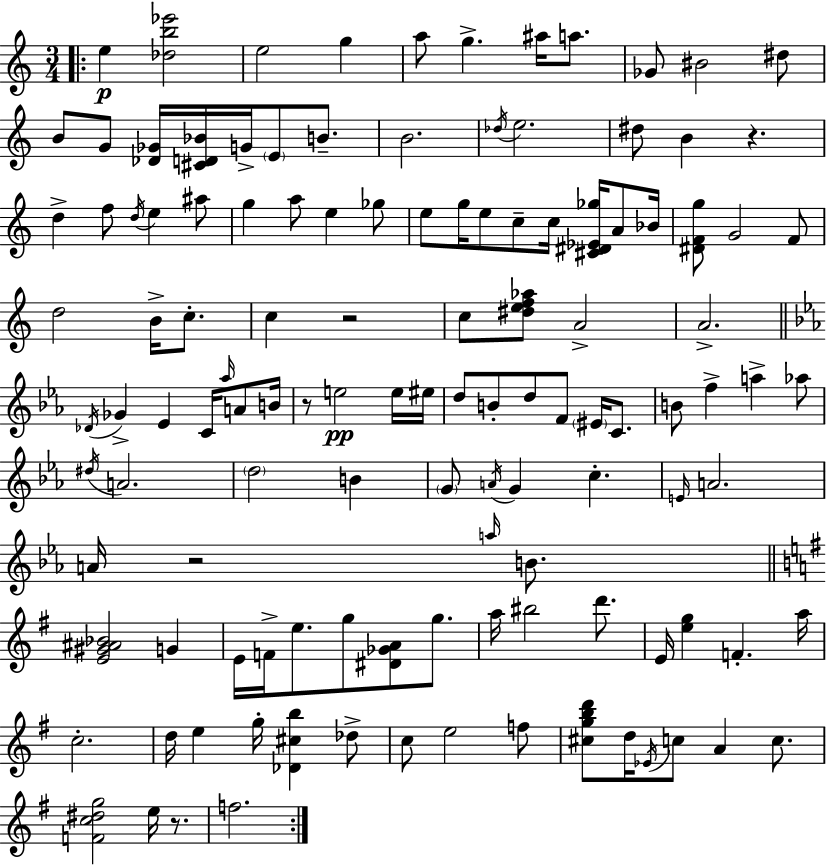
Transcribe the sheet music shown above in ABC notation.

X:1
T:
M:3/4
L:1/8
K:Am
|: !p!e2 [_db_e']4 | e4 g2 | a !accent!g3 ^a/2 =a3/2 | _G ^B4 ^d |
B G [_D_G]/2 [^C=D_B]/2 !accent!=G/2 E !tenuto!=B3/2 | B6 | {/_d/2} e6 | ^d B2 z3 |
!accent!d2 f {/d/2} e2 ^a | g2 a e2 _g | e g/2 e !tenuto!c c/2 [^C^D_E_g]/2 A _B/2 | [^DFg] G4 F |
d4 !accent!B/2 .c3/2 | c2 z4 | c [^def_a] !accent!=A4 | !accent!A6 ||
K:Cm
{/_D/2} !accent!_G2 E2 C/2 {a/2} =A =B/2 | z !pp!=e4 =e/2 ^e/2 | d .=B d F ^E/2 C3/2 | =B !accent!f2 !accent!=a2 _a |
{/^d/2} =A6 | d4 =B2 | G {/=A/2} G2 .c3 | {=E/2} =A6 |
=A/2 z4 {=a/2} =B3/2 ||
K:G
[E^G^A_B]4 =G2 | E/2 !accent!=F/2 e3/2 g [^D_GA] =g3/2 | a/2 ^b4 d'3/2 | E/2 [eg]2 .=F3 a/2 |
.c6 | d/2 e2 .g/2 [_D^cb]2 !accent!_d | c e4 =f | [^cgbd'] d/2 {/_E/2} =c A2 =c3/2 |
[=Fc^dg]4 e/2 z3/2 | =f6 :|